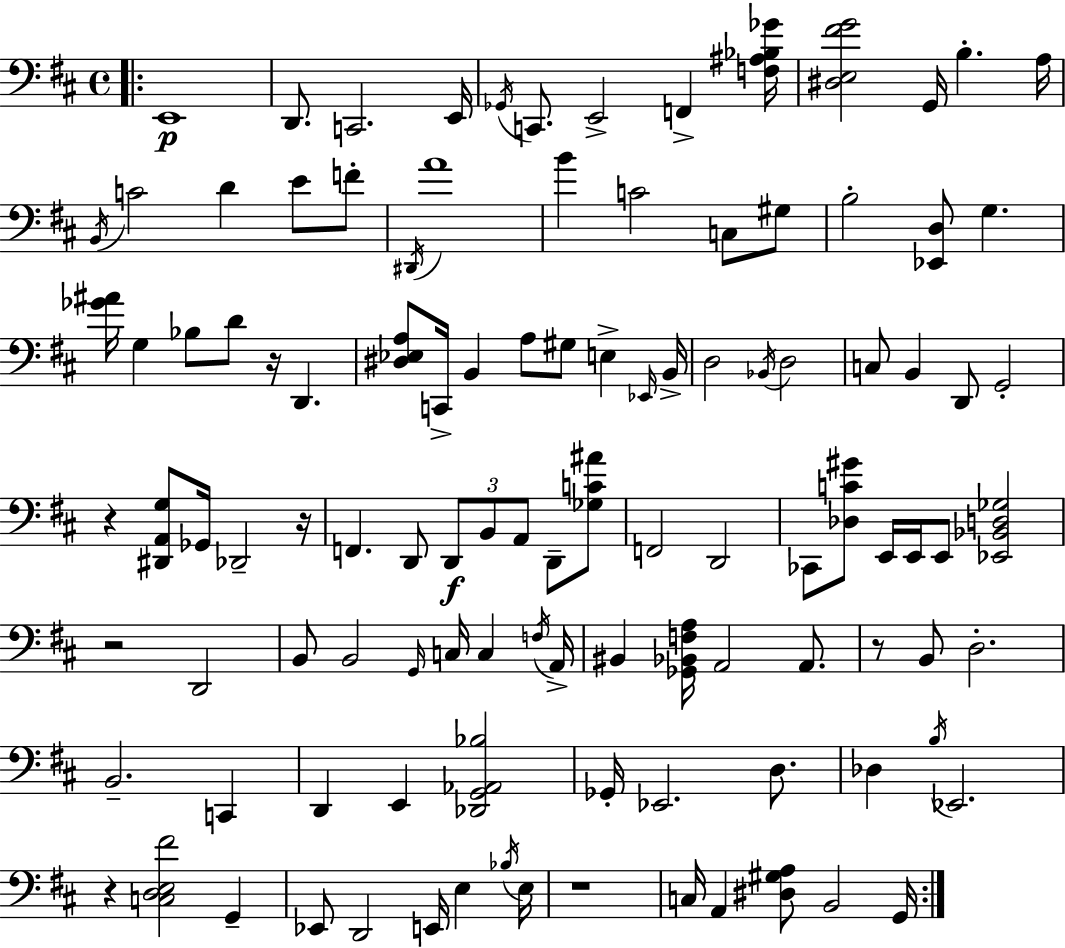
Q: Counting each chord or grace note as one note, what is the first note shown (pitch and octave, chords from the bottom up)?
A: E2